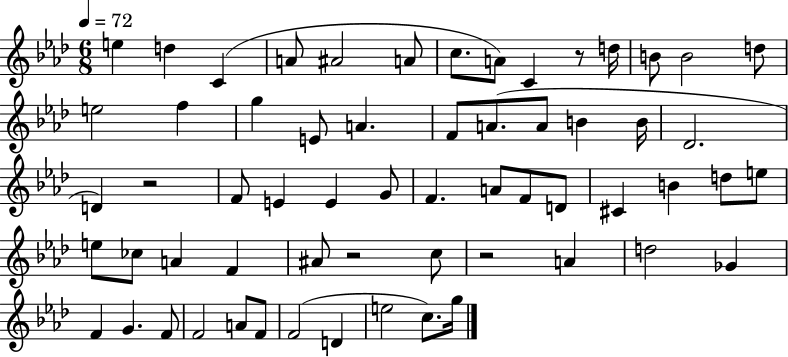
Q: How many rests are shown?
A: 4